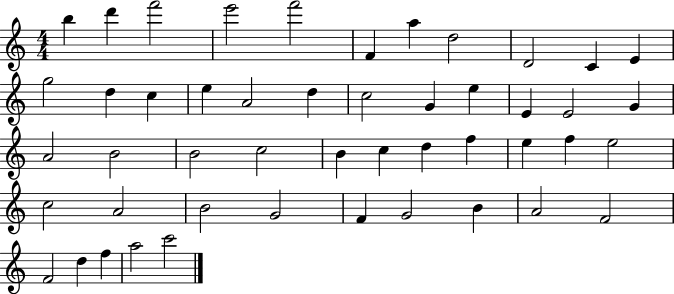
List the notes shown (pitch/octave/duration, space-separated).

B5/q D6/q F6/h E6/h F6/h F4/q A5/q D5/h D4/h C4/q E4/q G5/h D5/q C5/q E5/q A4/h D5/q C5/h G4/q E5/q E4/q E4/h G4/q A4/h B4/h B4/h C5/h B4/q C5/q D5/q F5/q E5/q F5/q E5/h C5/h A4/h B4/h G4/h F4/q G4/h B4/q A4/h F4/h F4/h D5/q F5/q A5/h C6/h